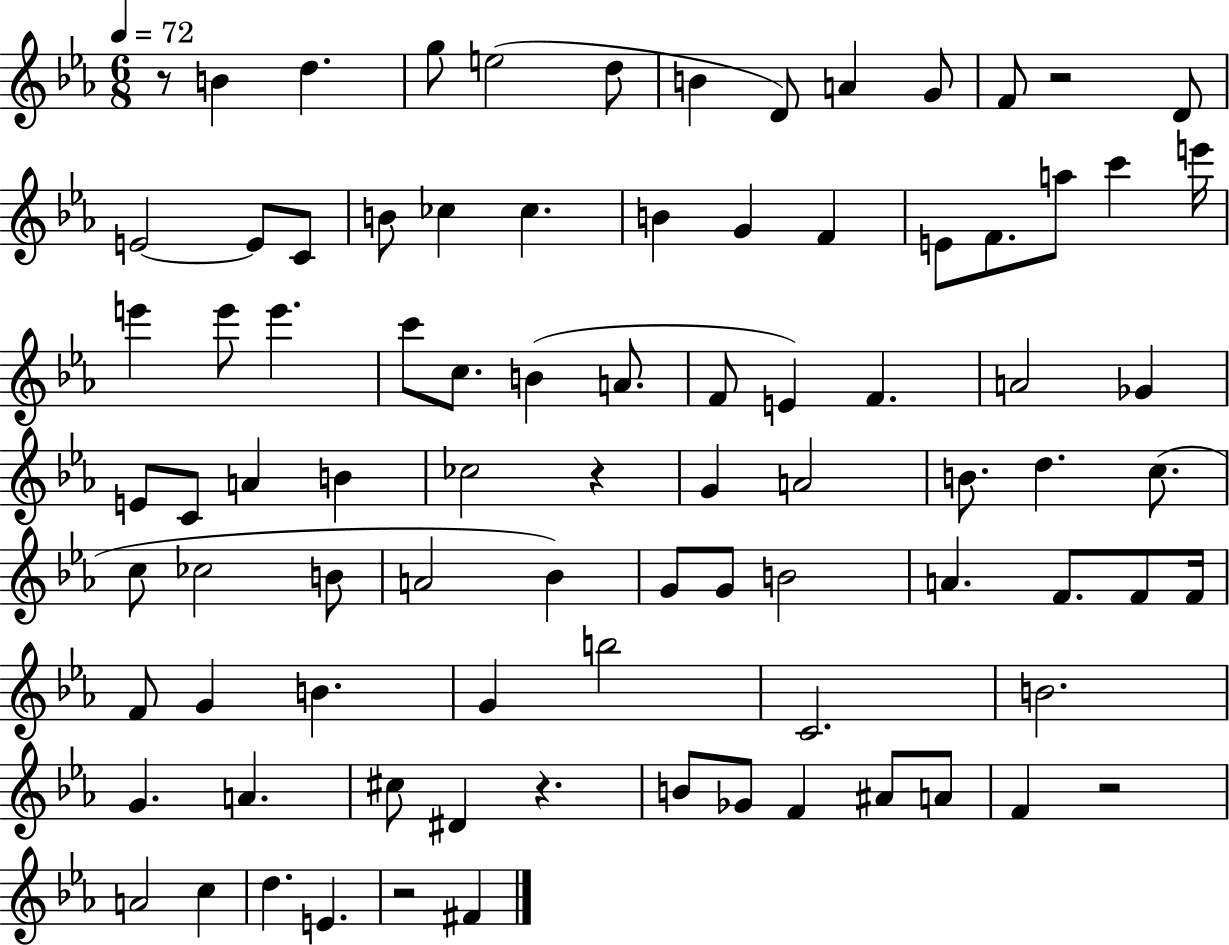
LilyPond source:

{
  \clef treble
  \numericTimeSignature
  \time 6/8
  \key ees \major
  \tempo 4 = 72
  r8 b'4 d''4. | g''8 e''2( d''8 | b'4 d'8) a'4 g'8 | f'8 r2 d'8 | \break e'2~ e'8 c'8 | b'8 ces''4 ces''4. | b'4 g'4 f'4 | e'8 f'8. a''8 c'''4 e'''16 | \break e'''4 e'''8 e'''4. | c'''8 c''8. b'4( a'8. | f'8 e'4) f'4. | a'2 ges'4 | \break e'8 c'8 a'4 b'4 | ces''2 r4 | g'4 a'2 | b'8. d''4. c''8.( | \break c''8 ces''2 b'8 | a'2 bes'4) | g'8 g'8 b'2 | a'4. f'8. f'8 f'16 | \break f'8 g'4 b'4. | g'4 b''2 | c'2. | b'2. | \break g'4. a'4. | cis''8 dis'4 r4. | b'8 ges'8 f'4 ais'8 a'8 | f'4 r2 | \break a'2 c''4 | d''4. e'4. | r2 fis'4 | \bar "|."
}